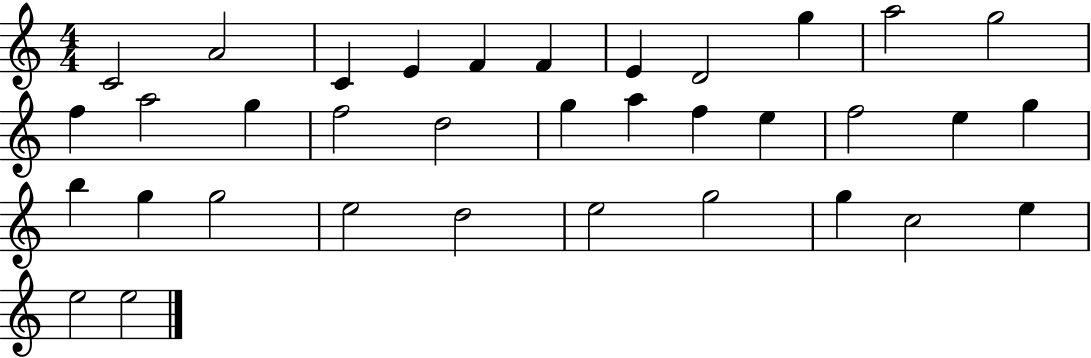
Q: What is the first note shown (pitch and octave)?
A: C4